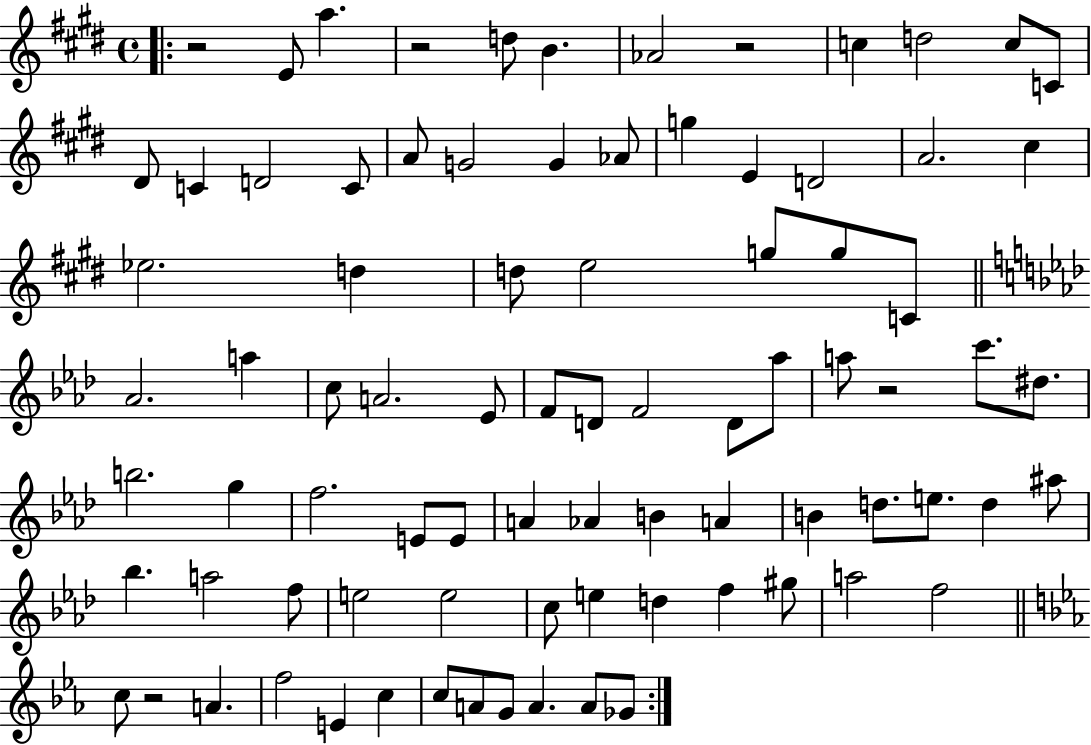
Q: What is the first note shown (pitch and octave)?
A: E4